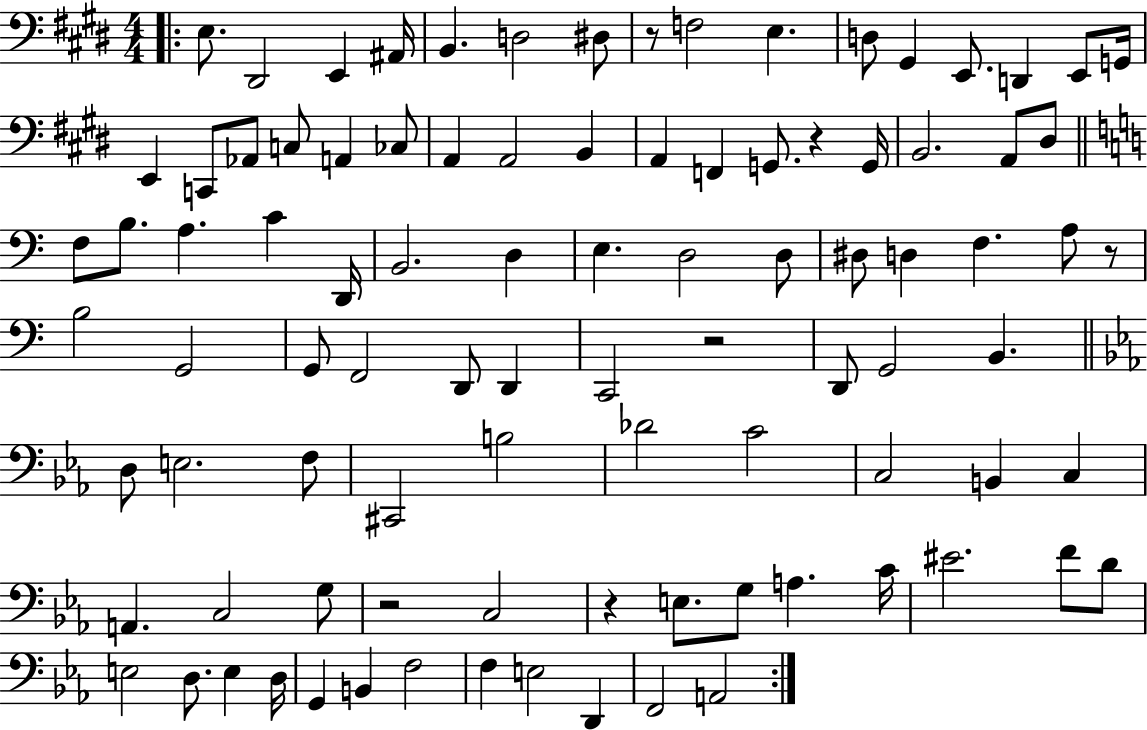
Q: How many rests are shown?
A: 6